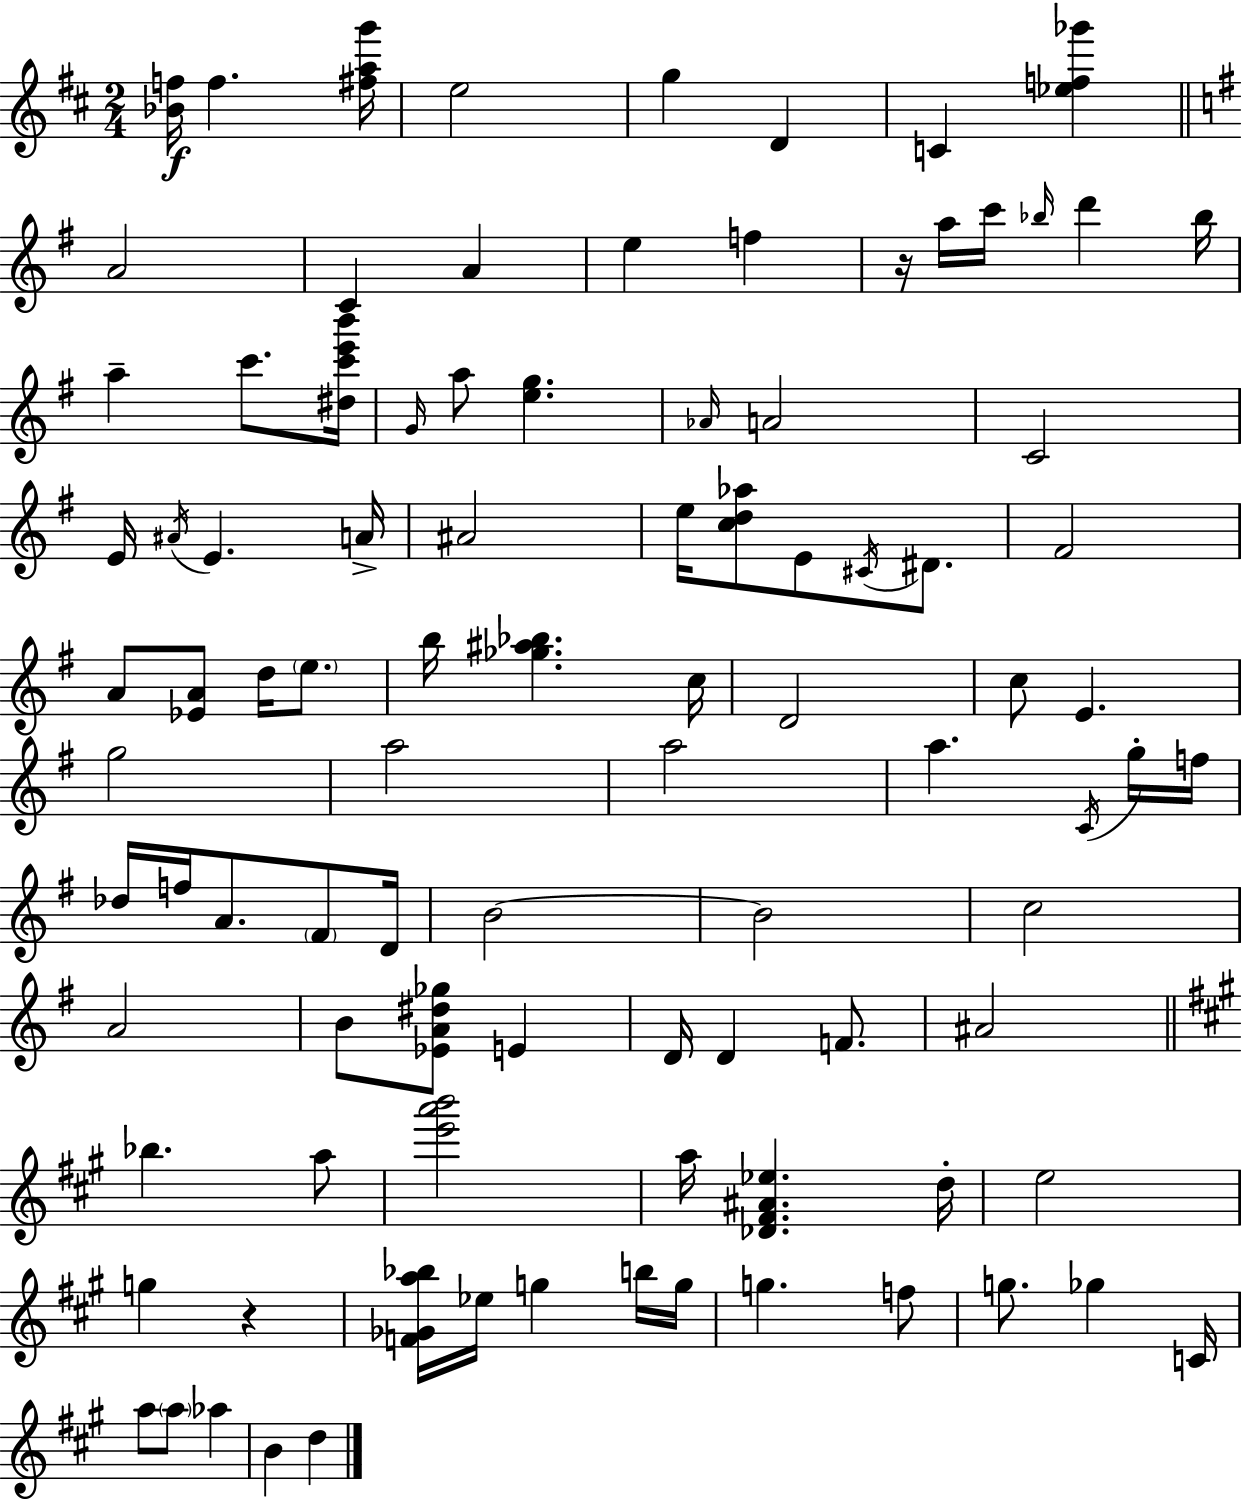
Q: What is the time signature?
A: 2/4